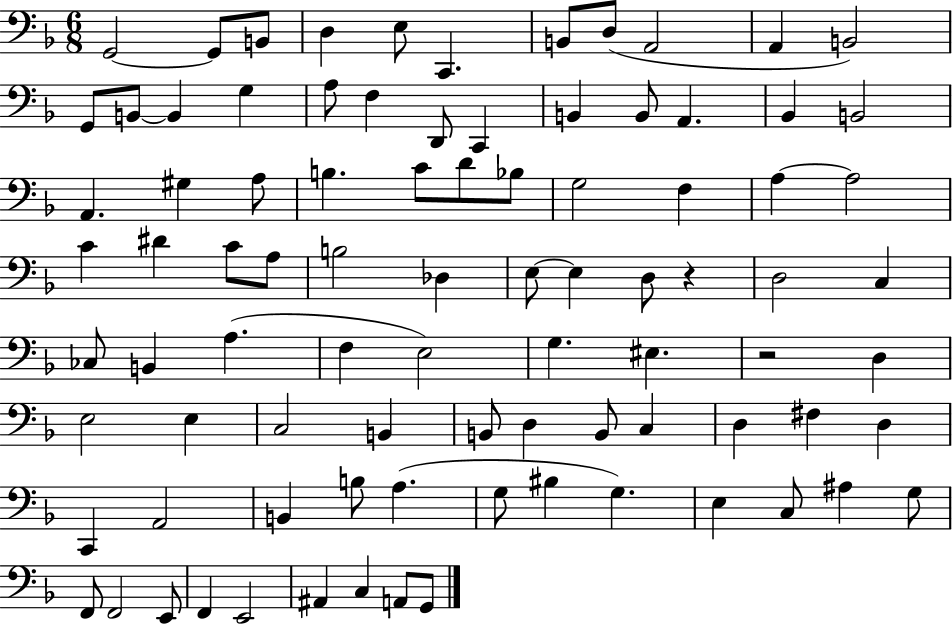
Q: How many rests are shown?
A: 2